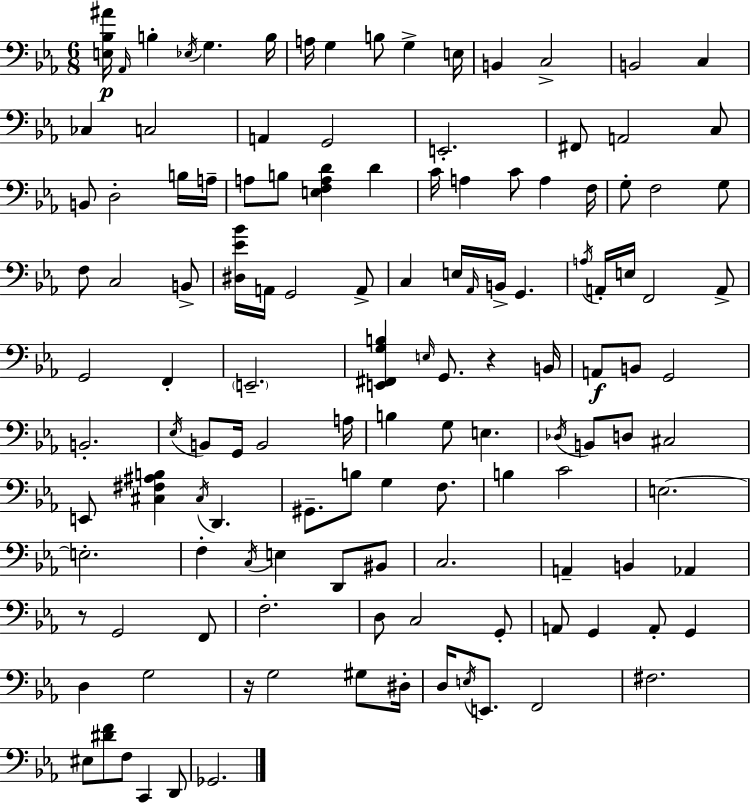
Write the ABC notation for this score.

X:1
T:
M:6/8
L:1/8
K:Cm clef=bass
!p![=E,B,^A]/2 {_A,,/2} .=B,2 {/_E,/2} G,3 =B,/2 | =A,/2 G,2 =B, !accent!G,2 =E,/2 | =B,,2 !accent!C,4 | =B,,4 C,2 |
_C,2 =C,4 | =A,,2 G,,4 | .=E,,6 | ^F,, =A,,4 C, |
=B,, .D,4 =B,/2 !tenuto!=A,/2 | =A, =B, [=E,F,=A,D]2 D2 | C/2 =A,2 C =A,2 F,/2 | .G, F,4 G, |
F, C,4 !accent!=B,, | [^D,EB]/2 =A,,/2 G,,4 !accent!=A,, | C,2 =E,/2 {A,,/2} !accent!=B,,/2 G,,3 | {/=A,/2} .=A,,/2 =E,/2 F,,4 !accent!=A,, |
G,,4 .F,,2 | !tenuto!=E,,6 | [=E,,^F,,G,=B,]2 {=E,/2} G,,3/2 z2 =B,,/2 | !f!=A,, =B,, G,,4 |
.=B,,6 | {/E,/2} =B,, G,,/2 =B,,4 =A,/2 | =B,2 G, =E,3 | {/_D,/2} =B,, =D, ^C,4 |
=E,, [^C,^F,^A,=B,]2 {/^C,/2} D,,3 | !tenuto!^G,,3/2 =B, =G,2 F,3/2 | =B,2 C4 | =E,6- |
.=E,6 | .F,2 {/C,/2} =E,2 D,, ^B,, | C,6 | !tenuto!=A,,2 =B,,2 _A,,2 |
z G,,4 F,, | .F,6 | D, C,4 .G,, | =A,, G,,2 .=A,, G,,2 |
D,2 G,4 | z/2 G,4 ^G, .^D,/2 | D,/2 {/=E,/2} =E,,3/2 F,,4 | ^F,6 |
^E, [^DF] F, C,,2 =D,, | _G,,6 |]